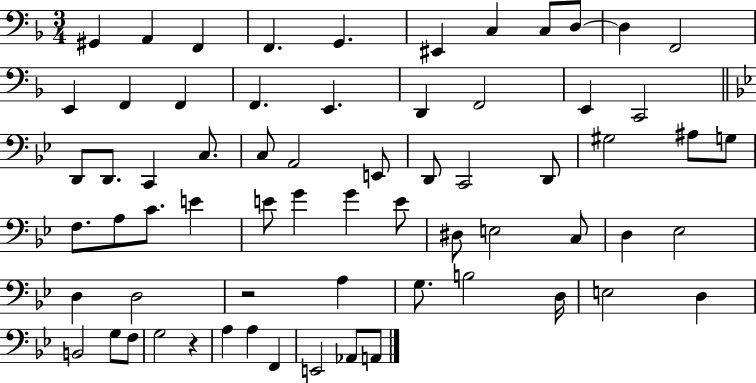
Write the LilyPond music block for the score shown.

{
  \clef bass
  \numericTimeSignature
  \time 3/4
  \key f \major
  gis,4 a,4 f,4 | f,4. g,4. | eis,4 c4 c8 d8~ | d4 f,2 | \break e,4 f,4 f,4 | f,4. e,4. | d,4 f,2 | e,4 c,2 | \break \bar "||" \break \key bes \major d,8 d,8. c,4 c8. | c8 a,2 e,8 | d,8 c,2 d,8 | gis2 ais8 g8 | \break f8. a8 c'8. e'4 | e'8 g'4 g'4 e'8 | dis8 e2 c8 | d4 ees2 | \break d4 d2 | r2 a4 | g8. b2 d16 | e2 d4 | \break b,2 g8 f8 | g2 r4 | a4 a4 f,4 | e,2 aes,8 a,8 | \break \bar "|."
}